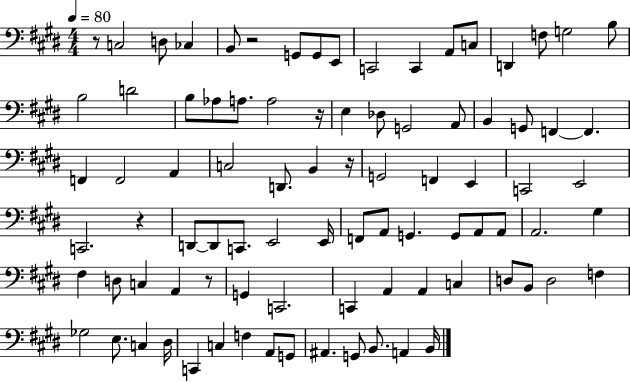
R/e C3/h D3/e Cb3/q B2/e R/h G2/e G2/e E2/e C2/h C2/q A2/e C3/e D2/q F3/e G3/h B3/e B3/h D4/h B3/e Ab3/e A3/e. A3/h R/s E3/q Db3/e G2/h A2/e B2/q G2/e F2/q F2/q. F2/q F2/h A2/q C3/h D2/e. B2/q R/s G2/h F2/q E2/q C2/h E2/h C2/h. R/q D2/e D2/e C2/e. E2/h E2/s F2/e A2/e G2/q. G2/e A2/e A2/e A2/h. G#3/q F#3/q D3/e C3/q A2/q R/e G2/q C2/h. C2/q A2/q A2/q C3/q D3/e B2/e D3/h F3/q Gb3/h E3/e. C3/q D#3/s C2/q C3/q F3/q A2/e G2/e A#2/q. G2/e B2/e. A2/q B2/s